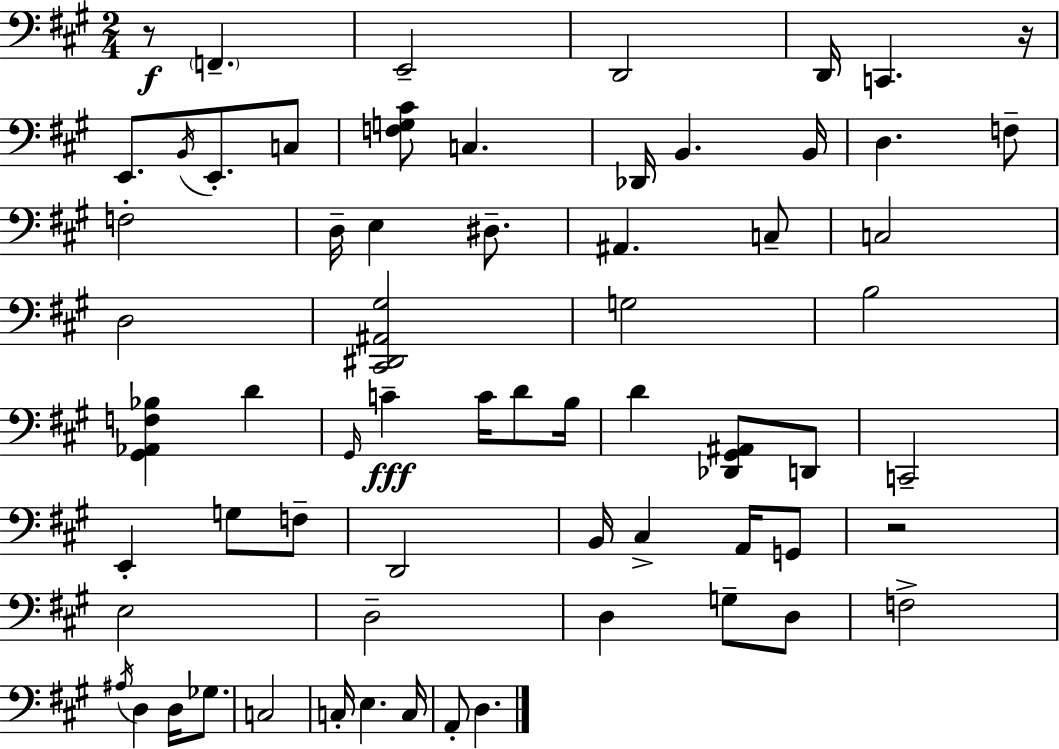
X:1
T:
M:2/4
L:1/8
K:A clef=bass
!f!z !tenuto!=F,,3 | !tenuto!E,,4 | D,,4 | D,,/2 =C,,3 z/2 |
E,,3/2 {/B,,/2} .E,,3/2 =C, | [=F,=G,C] =C,3 | _D,,/2 B,,3 B,,/2 | D,3 !tenuto!=F, |
.=F,4 | !tenuto!D,/2 E,2 !tenuto!^D,3/2 | ^A,,3 !tenuto!=C, | =C,4 |
D,4 | [C,,^D,,^A,,G,]4 | =G,4 | B,4 |
[G,,_A,,=F,_B,]2 D2 | {G,,/2} !fff!!tenuto!=C2 =C/2 D B,/2 | D2 [_D,,G,,^A,,] =D,, | !tenuto!=C,,4 |
.E,,2 =G, !tenuto!=F, | D,,4 | B,,/2 !accent!C,2 A,,/2 =G,, | z4 |
E,4 | !tenuto!D,4 | D,2 !tenuto!=G, D, | !accent!=F,4 |
{/^A,/2} D,2 D,/2 _G,3/2 | =C,4 | .=C,/2 E,3 =C,/2 | .A,, D,3 |]